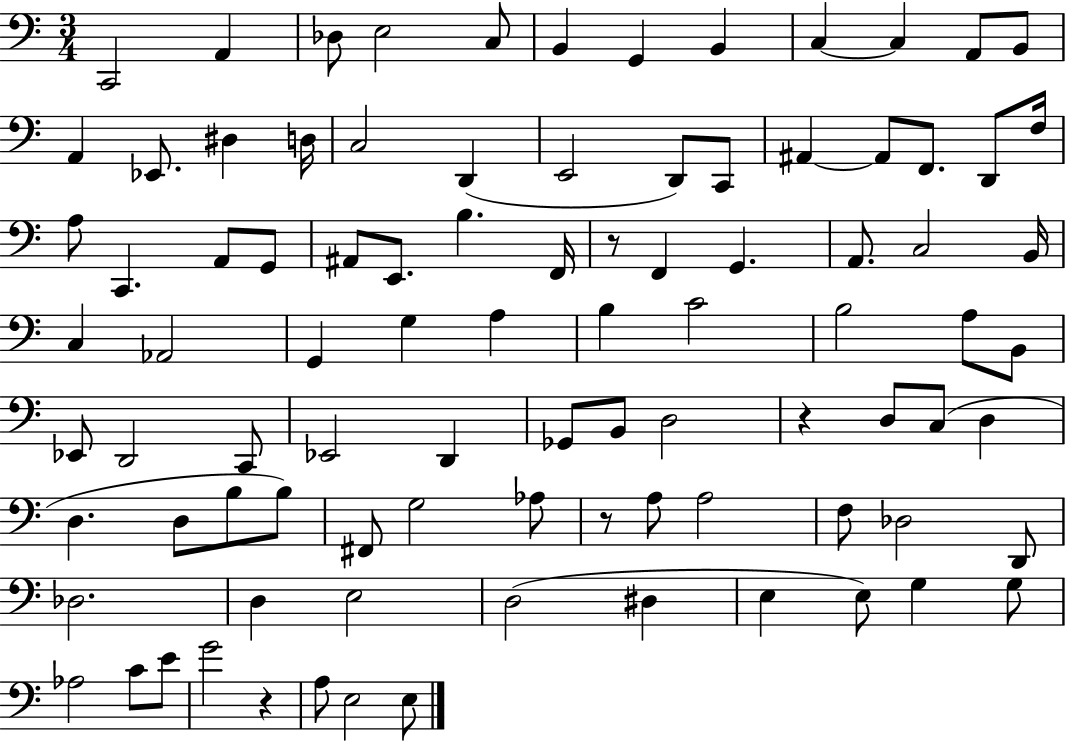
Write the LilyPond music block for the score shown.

{
  \clef bass
  \numericTimeSignature
  \time 3/4
  \key c \major
  c,2 a,4 | des8 e2 c8 | b,4 g,4 b,4 | c4~ c4 a,8 b,8 | \break a,4 ees,8. dis4 d16 | c2 d,4( | e,2 d,8) c,8 | ais,4~ ais,8 f,8. d,8 f16 | \break a8 c,4. a,8 g,8 | ais,8 e,8. b4. f,16 | r8 f,4 g,4. | a,8. c2 b,16 | \break c4 aes,2 | g,4 g4 a4 | b4 c'2 | b2 a8 b,8 | \break ees,8 d,2 c,8 | ees,2 d,4 | ges,8 b,8 d2 | r4 d8 c8( d4 | \break d4. d8 b8 b8) | fis,8 g2 aes8 | r8 a8 a2 | f8 des2 d,8 | \break des2. | d4 e2 | d2( dis4 | e4 e8) g4 g8 | \break aes2 c'8 e'8 | g'2 r4 | a8 e2 e8 | \bar "|."
}